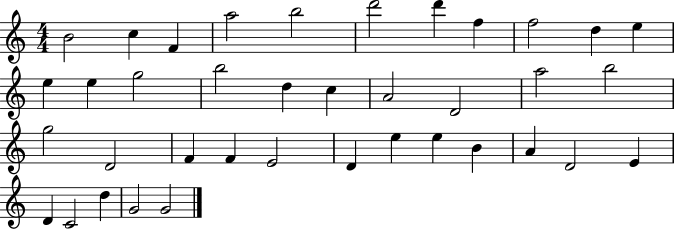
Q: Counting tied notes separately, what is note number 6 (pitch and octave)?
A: D6